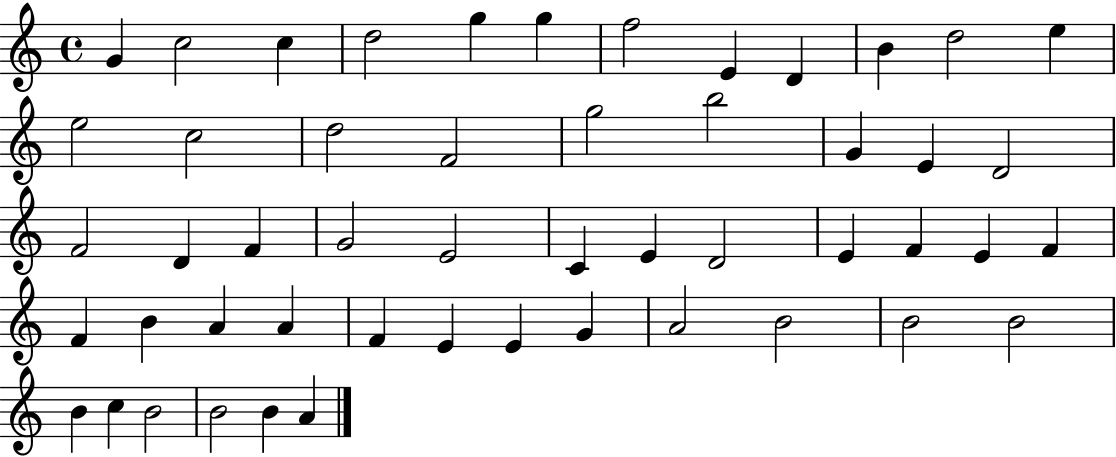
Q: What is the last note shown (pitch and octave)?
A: A4